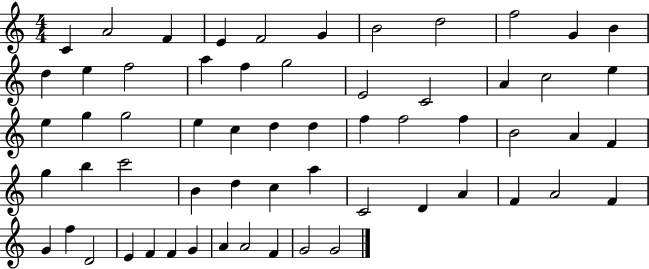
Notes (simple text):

C4/q A4/h F4/q E4/q F4/h G4/q B4/h D5/h F5/h G4/q B4/q D5/q E5/q F5/h A5/q F5/q G5/h E4/h C4/h A4/q C5/h E5/q E5/q G5/q G5/h E5/q C5/q D5/q D5/q F5/q F5/h F5/q B4/h A4/q F4/q G5/q B5/q C6/h B4/q D5/q C5/q A5/q C4/h D4/q A4/q F4/q A4/h F4/q G4/q F5/q D4/h E4/q F4/q F4/q G4/q A4/q A4/h F4/q G4/h G4/h